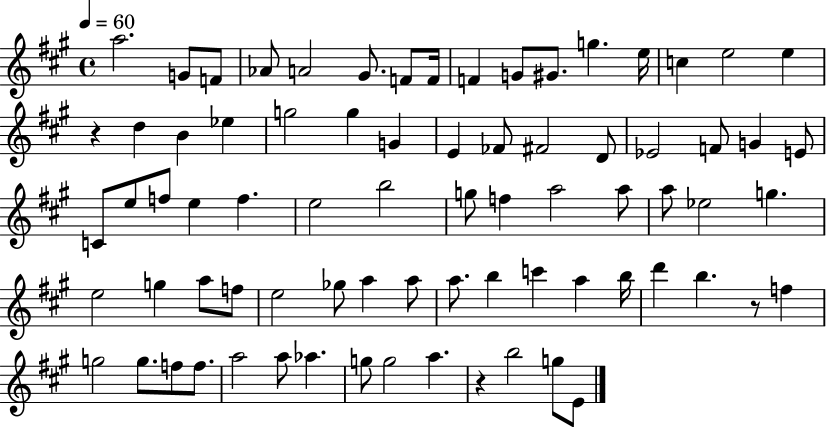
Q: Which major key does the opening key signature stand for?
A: A major